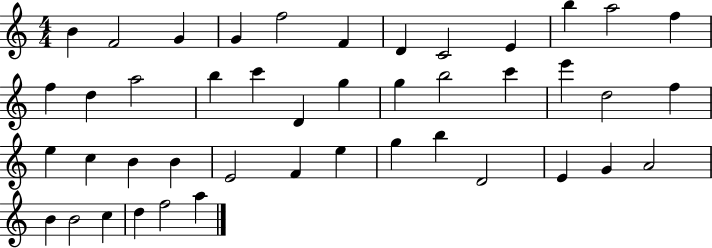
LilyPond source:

{
  \clef treble
  \numericTimeSignature
  \time 4/4
  \key c \major
  b'4 f'2 g'4 | g'4 f''2 f'4 | d'4 c'2 e'4 | b''4 a''2 f''4 | \break f''4 d''4 a''2 | b''4 c'''4 d'4 g''4 | g''4 b''2 c'''4 | e'''4 d''2 f''4 | \break e''4 c''4 b'4 b'4 | e'2 f'4 e''4 | g''4 b''4 d'2 | e'4 g'4 a'2 | \break b'4 b'2 c''4 | d''4 f''2 a''4 | \bar "|."
}